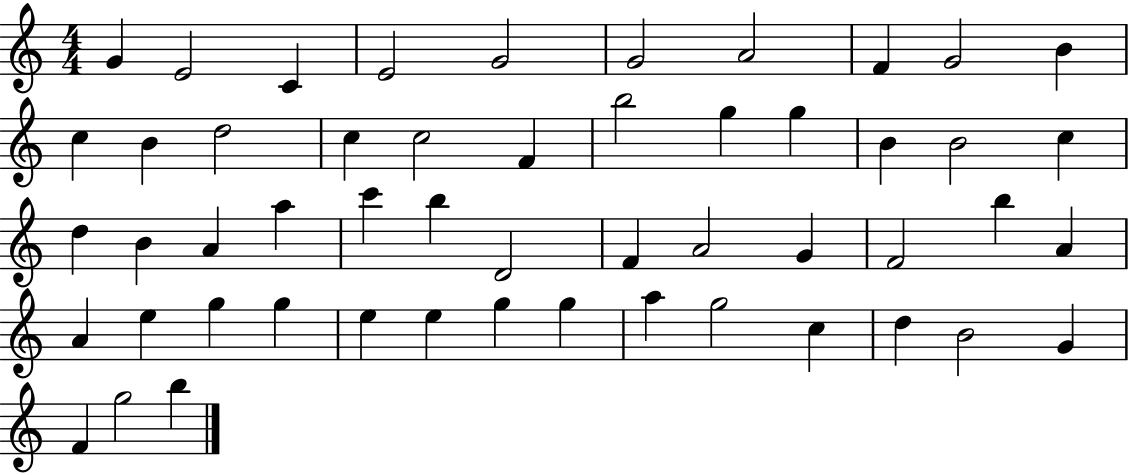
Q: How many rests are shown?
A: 0